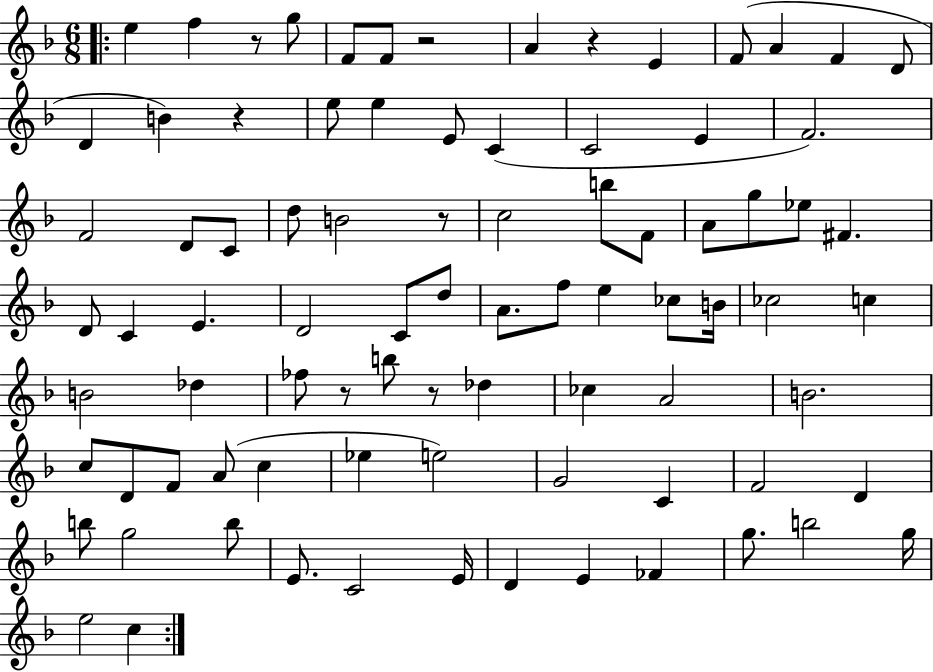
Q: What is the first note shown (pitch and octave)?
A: E5